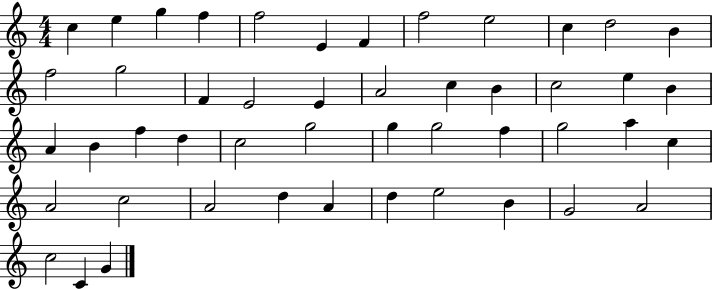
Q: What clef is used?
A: treble